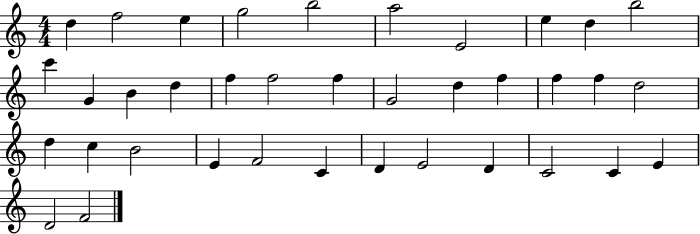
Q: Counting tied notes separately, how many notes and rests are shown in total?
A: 37